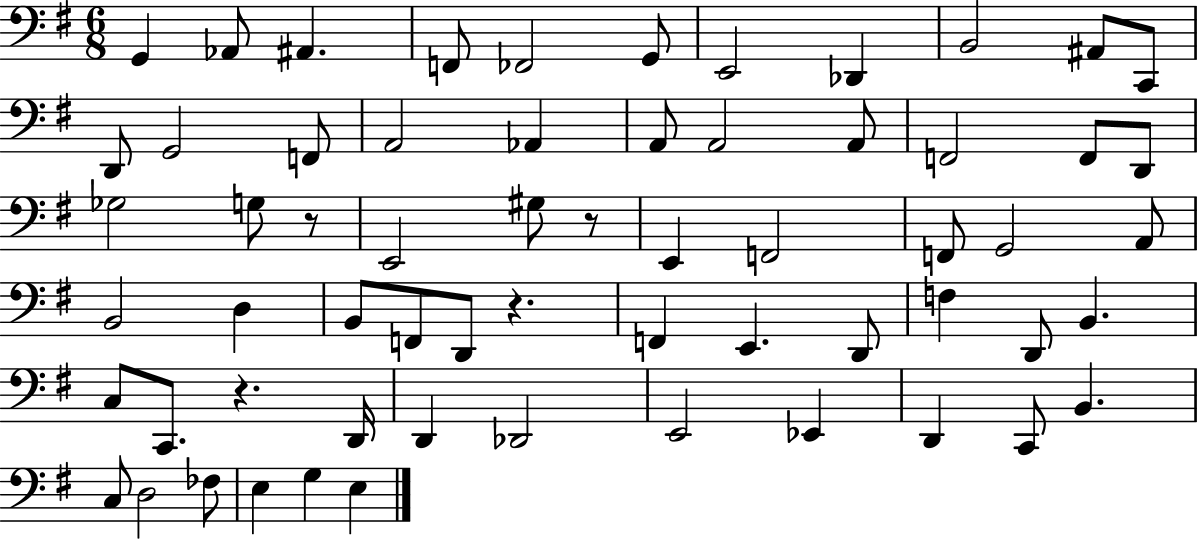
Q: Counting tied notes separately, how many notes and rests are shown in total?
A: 62